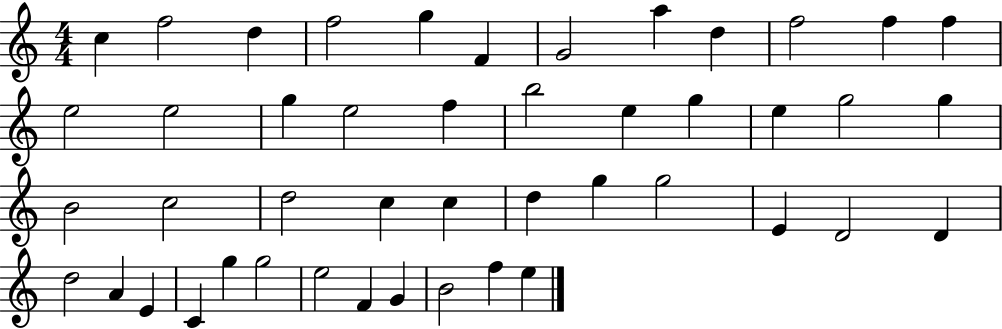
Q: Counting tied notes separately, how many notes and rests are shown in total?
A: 46